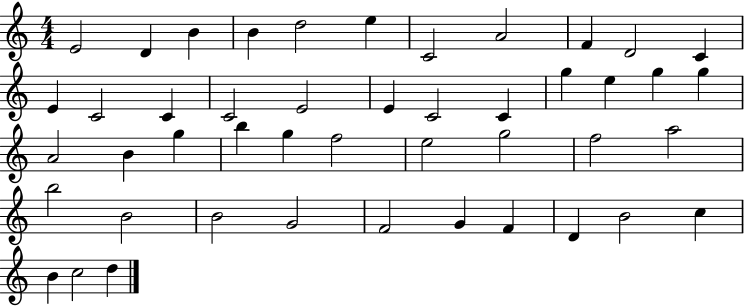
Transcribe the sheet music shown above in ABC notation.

X:1
T:
M:4/4
L:1/8
K:C
E4 D2 B2 | B2 d4 e2 | C4 A4 | F2 D4 C2 |
E2 C4 C2 | C4 E4 | E2 C4 C2 | g2 e2 g2 g2 |
A4 B2 g2 | b2 g2 f4 | e4 g4 | f4 a4 |
b4 B4 | B4 G4 | F4 G2 F2 | D2 B4 c2 |
B2 c4 d2 |]